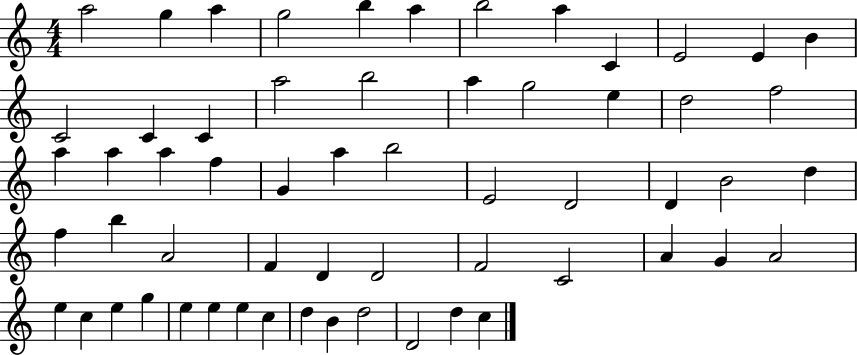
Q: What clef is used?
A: treble